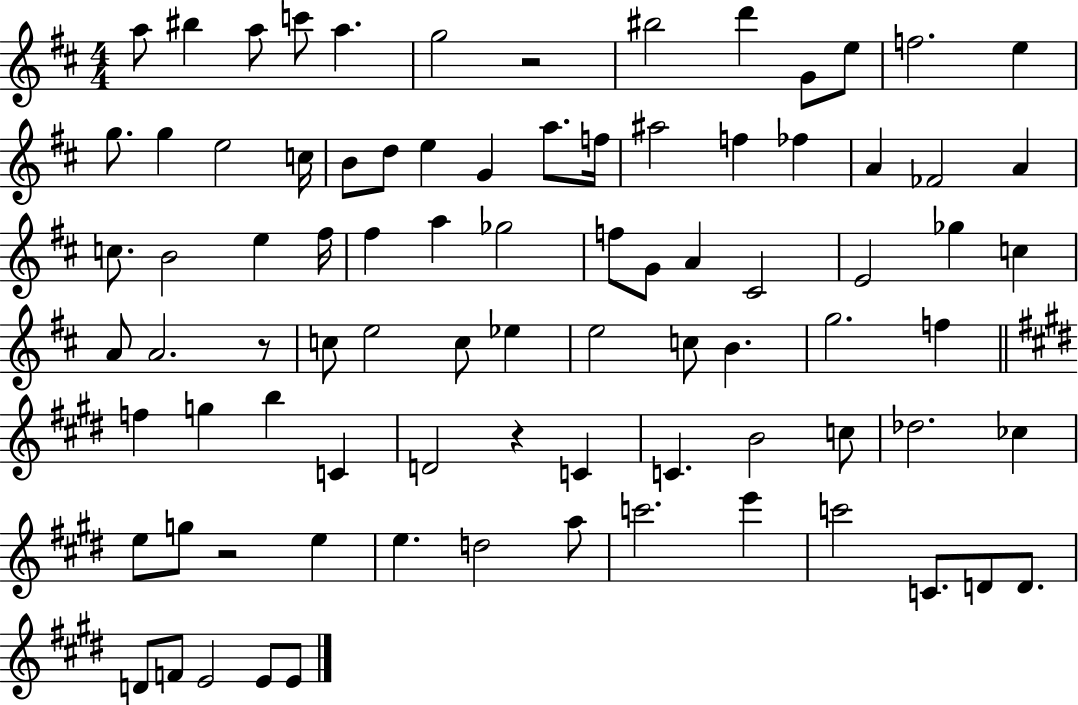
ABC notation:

X:1
T:
M:4/4
L:1/8
K:D
a ^b2 a =c' a3 | g4 z4 | ^b4 d'2 G e | =f6 e2 |
g3/2 g2 e4 =c/2 | B d e2 G2 a3/2 =f/2 | ^a4 =f2 _f2 | A2 _F4 A2 |
=c3/2 B4 e2 f/2 | f2 a2 _g4 | =f G A2 C4 | E4 _g2 =c2 |
A A6 z | =c e4 =c _e2 | e4 =c B3 | g6 =f2 ||
K:E
=f2 =g2 b2 =C2 | =D4 z2 =C2 | =C3 B4 =c | _d6 _c2 |
e =g z4 e2 | e3 =d4 a | =c'6 e'2 | =c'4 =C3/2 =D =D3/2 |
=D =F E4 E E |]